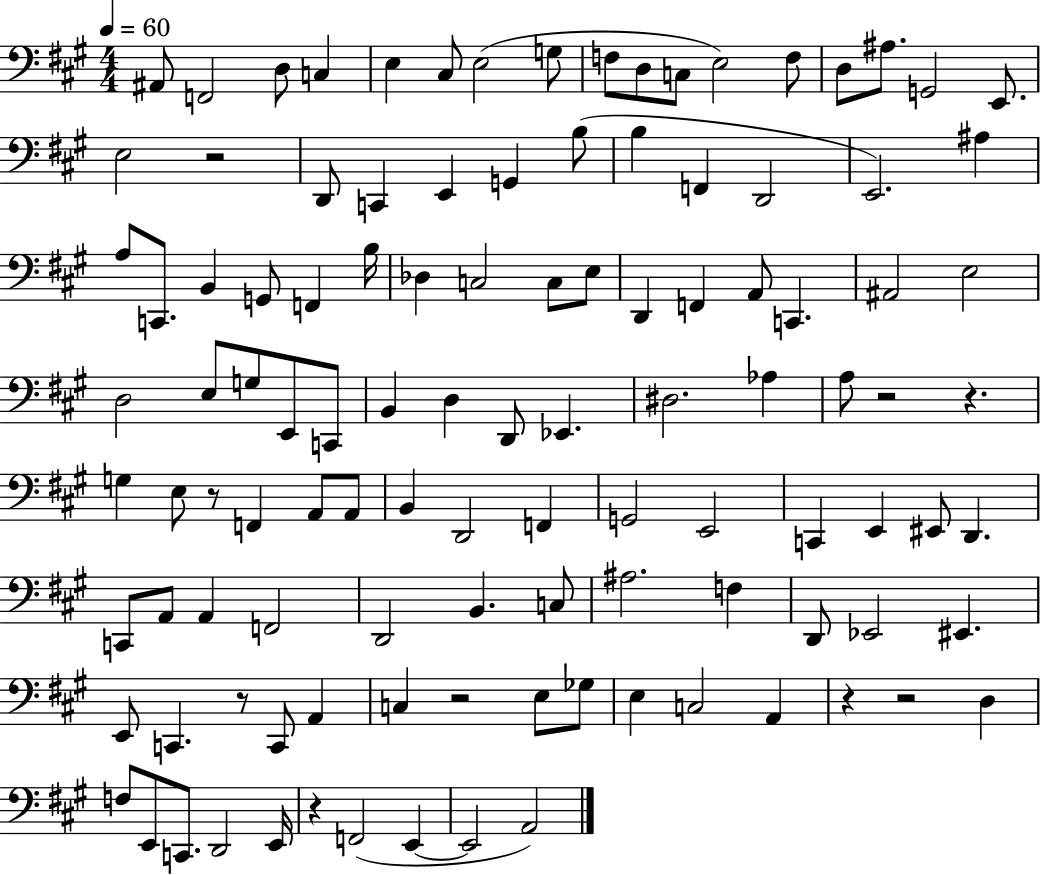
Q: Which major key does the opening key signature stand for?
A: A major